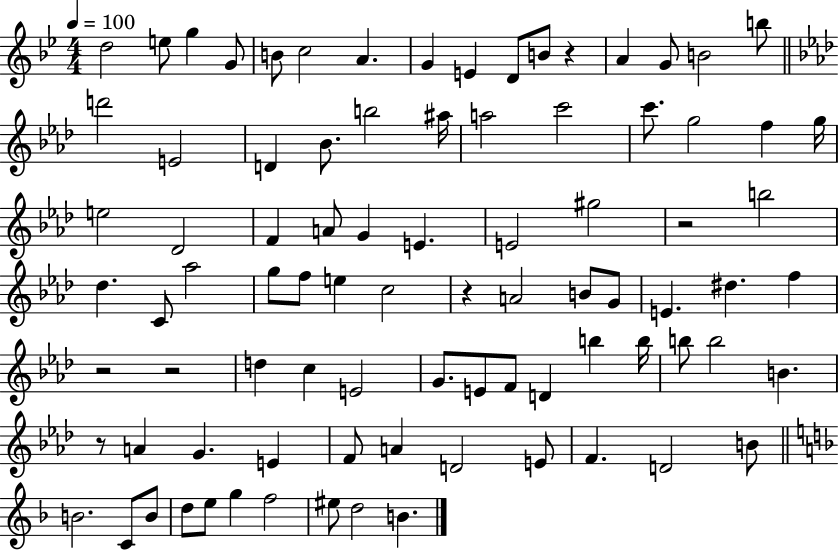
D5/h E5/e G5/q G4/e B4/e C5/h A4/q. G4/q E4/q D4/e B4/e R/q A4/q G4/e B4/h B5/e D6/h E4/h D4/q Bb4/e. B5/h A#5/s A5/h C6/h C6/e. G5/h F5/q G5/s E5/h Db4/h F4/q A4/e G4/q E4/q. E4/h G#5/h R/h B5/h Db5/q. C4/e Ab5/h G5/e F5/e E5/q C5/h R/q A4/h B4/e G4/e E4/q. D#5/q. F5/q R/h R/h D5/q C5/q E4/h G4/e. E4/e F4/e D4/q B5/q B5/s B5/e B5/h B4/q. R/e A4/q G4/q. E4/q F4/e A4/q D4/h E4/e F4/q. D4/h B4/e B4/h. C4/e B4/e D5/e E5/e G5/q F5/h E#5/e D5/h B4/q.